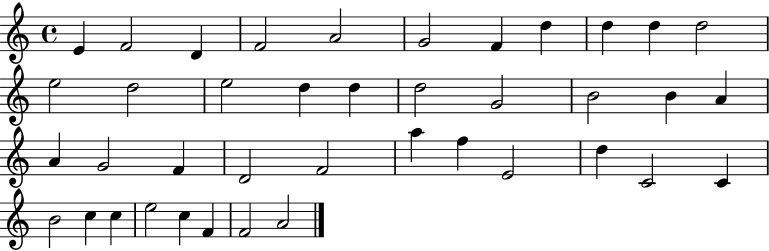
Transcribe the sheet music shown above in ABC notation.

X:1
T:
M:C
L:1/8
K:C
E2 F4 D2 | F4 A4 | G4 F2 d2 | d2 d2 d4 |
e4 d4 | e4 d2 d2 | d4 G4 | B4 B2 A2 |
A2 G4 F2 | D4 F4 | a2 f2 E4 | d2 C4 C2 |
B4 c2 c2 | e4 c2 F2 | F4 A4 |]